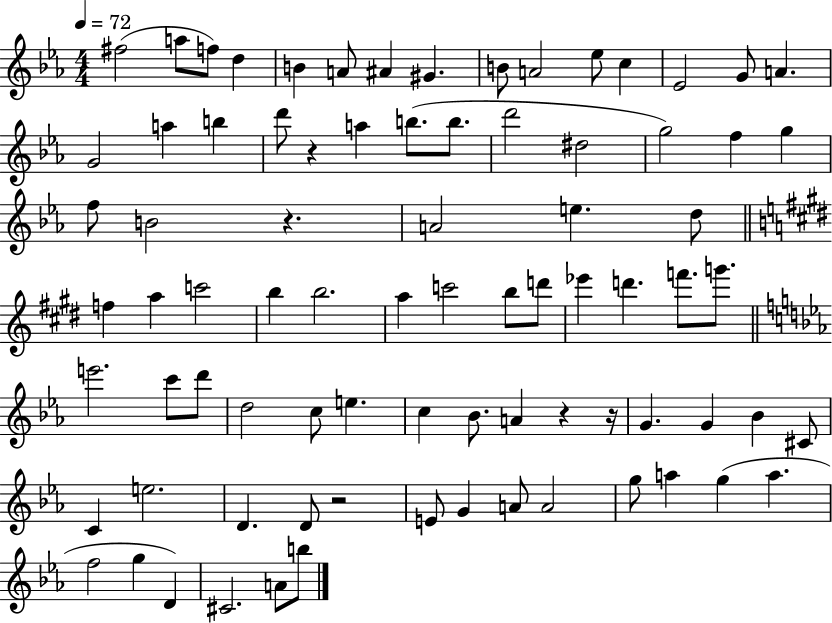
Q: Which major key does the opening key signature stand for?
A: Eb major